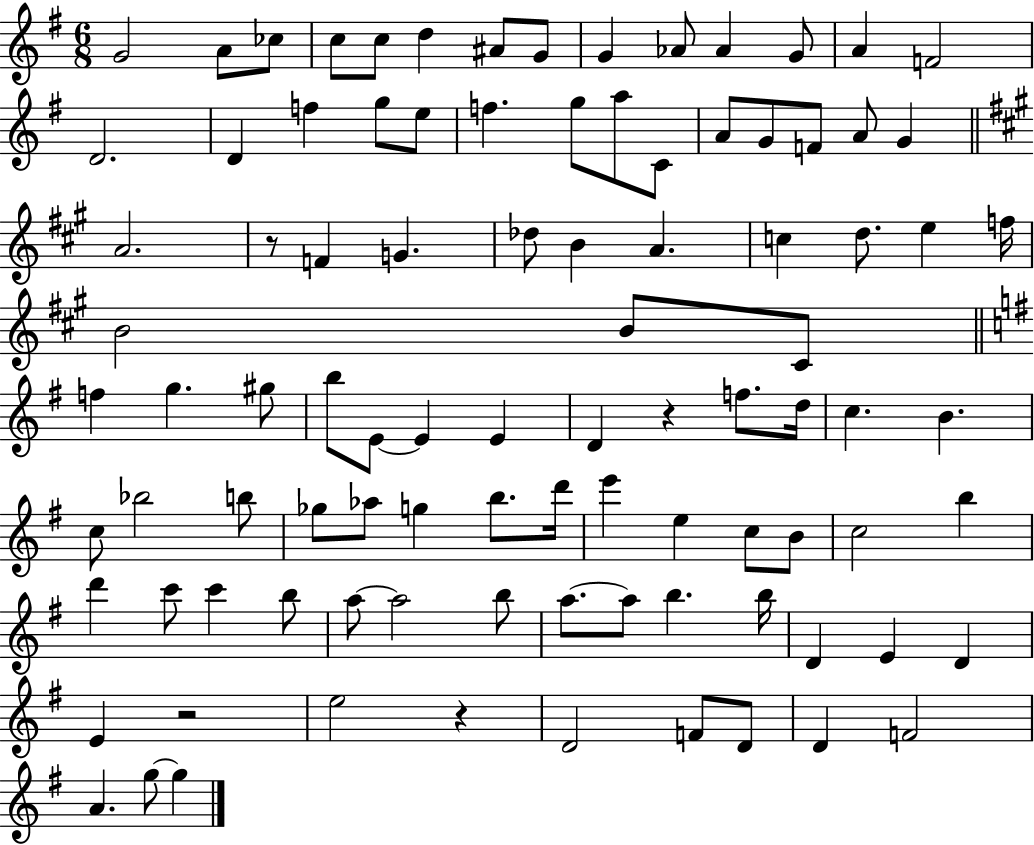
{
  \clef treble
  \numericTimeSignature
  \time 6/8
  \key g \major
  g'2 a'8 ces''8 | c''8 c''8 d''4 ais'8 g'8 | g'4 aes'8 aes'4 g'8 | a'4 f'2 | \break d'2. | d'4 f''4 g''8 e''8 | f''4. g''8 a''8 c'8 | a'8 g'8 f'8 a'8 g'4 | \break \bar "||" \break \key a \major a'2. | r8 f'4 g'4. | des''8 b'4 a'4. | c''4 d''8. e''4 f''16 | \break b'2 b'8 cis'8 | \bar "||" \break \key g \major f''4 g''4. gis''8 | b''8 e'8~ e'4 e'4 | d'4 r4 f''8. d''16 | c''4. b'4. | \break c''8 bes''2 b''8 | ges''8 aes''8 g''4 b''8. d'''16 | e'''4 e''4 c''8 b'8 | c''2 b''4 | \break d'''4 c'''8 c'''4 b''8 | a''8~ a''2 b''8 | a''8.~ a''8 b''4. b''16 | d'4 e'4 d'4 | \break e'4 r2 | e''2 r4 | d'2 f'8 d'8 | d'4 f'2 | \break a'4. g''8~ g''4 | \bar "|."
}